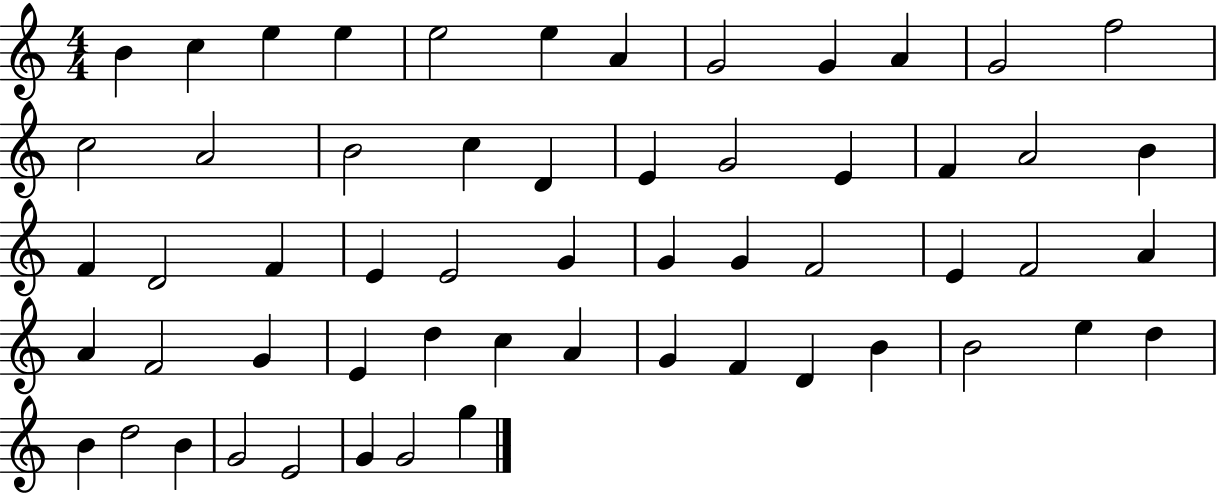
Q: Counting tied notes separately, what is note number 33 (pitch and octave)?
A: E4